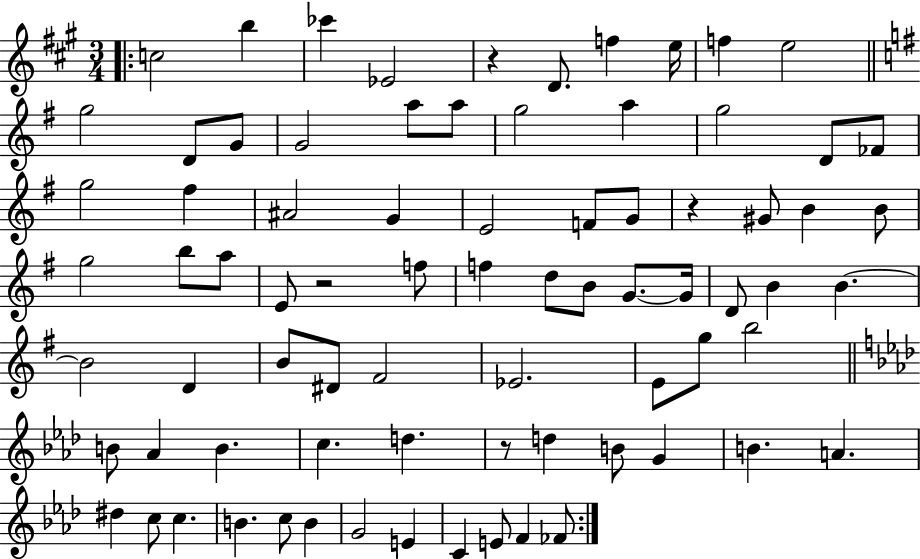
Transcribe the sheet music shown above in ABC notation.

X:1
T:
M:3/4
L:1/8
K:A
|: =c4 b2 | _c'2 _E4 | z2 D3/2 =f2 e/2 | =f2 e4 ||
K:Em
g4 D G | G4 a a | g4 a2 | g4 D _F |
g4 f2 | ^A4 G2 | E4 =F G | z2 ^G B2 B |
g4 b a | E z4 =f | =f2 d B G3/2- G/2 | D B2 B3- |
B4 D2 | B ^D F4 | _E6 | E g b4 ||
K:Ab
=B A2 =B3 | c3 =d3 | z =d2 =B G2 | =B3 =A3 |
^d2 c c3 | =B3 c =B2 | G4 =E2 | C2 =E F2 _F :|